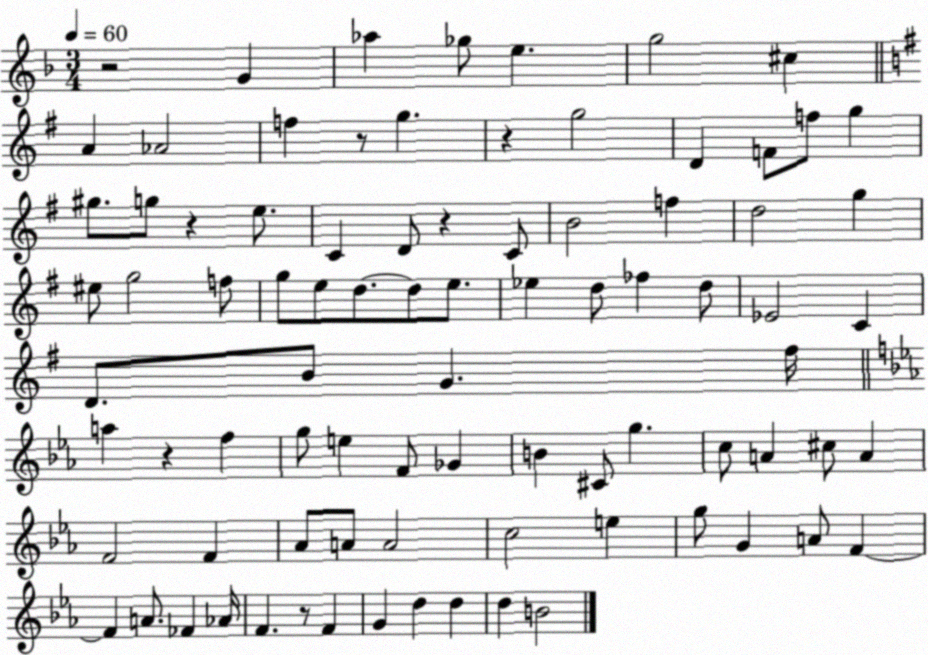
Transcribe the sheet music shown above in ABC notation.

X:1
T:
M:3/4
L:1/8
Q:1/4=60
K:F
z4 G2 | _a2 _g e3 | g4 ^c2 ||
K:G
A2 _A4 | =f2 z g3 | z2 g4 | D2 =F =f g2 |
^g3/2 =g z2 e3/2 | C2 D z2 C | B4 =f2 | d4 g2 |
^e g4 =f | g e d3/2- d e3/2 | _e2 d _f2 d | _E4 C2 |
D3/2 B G3 f/2 ||
K:Cm
=a2 z2 f2 | g =e2 F _G2 | =B2 ^C g3 | c =A2 ^c =A2 |
F4 F2 | A =A =A4 | c4 =e2 | g G2 =A F2- |
F2 =A3/2 _F2 _A/2 | F3 z F2 | G2 d2 d2 | d2 =B4 |]